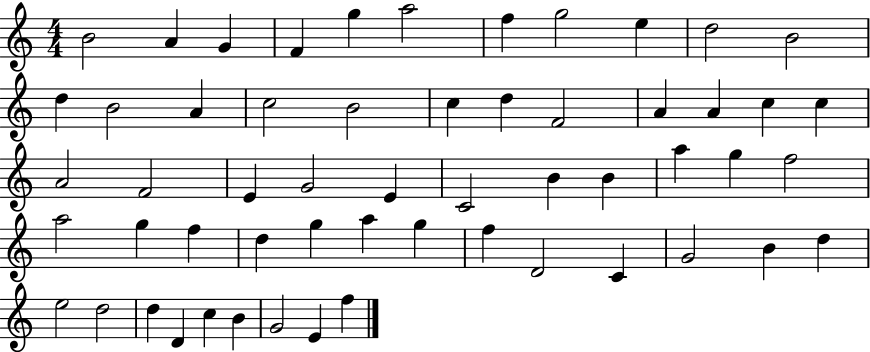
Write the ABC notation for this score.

X:1
T:
M:4/4
L:1/8
K:C
B4 A2 G2 | F2 g2 a4 | f2 g4 e2 | d4 B4 |
d2 B4 A2 | c4 B4 | c2 d2 F4 | A2 A2 c2 c2 |
A4 F4 | E2 G4 E2 | C4 B2 B2 | a2 g2 f4 |
a4 g2 f2 | d2 g2 a2 g2 | f2 D4 C2 | G4 B2 d2 |
e4 d4 | d2 D2 c2 B2 | G4 E2 f2 |]